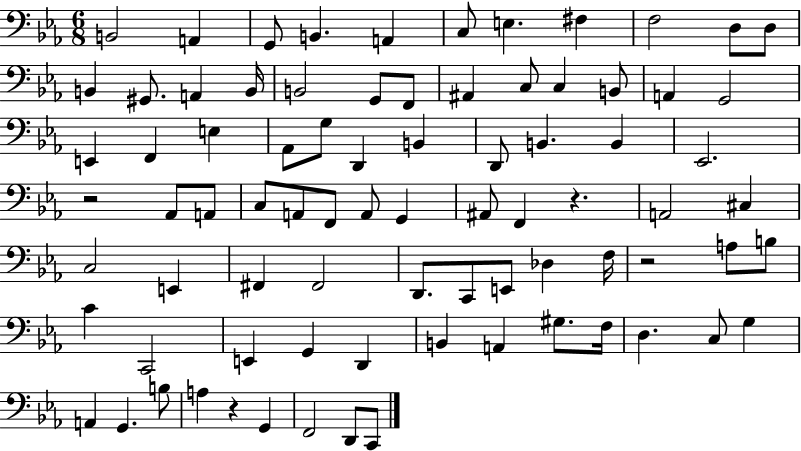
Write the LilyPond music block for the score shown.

{
  \clef bass
  \numericTimeSignature
  \time 6/8
  \key ees \major
  b,2 a,4 | g,8 b,4. a,4 | c8 e4. fis4 | f2 d8 d8 | \break b,4 gis,8. a,4 b,16 | b,2 g,8 f,8 | ais,4 c8 c4 b,8 | a,4 g,2 | \break e,4 f,4 e4 | aes,8 g8 d,4 b,4 | d,8 b,4. b,4 | ees,2. | \break r2 aes,8 a,8 | c8 a,8 f,8 a,8 g,4 | ais,8 f,4 r4. | a,2 cis4 | \break c2 e,4 | fis,4 fis,2 | d,8. c,8 e,8 des4 f16 | r2 a8 b8 | \break c'4 c,2 | e,4 g,4 d,4 | b,4 a,4 gis8. f16 | d4. c8 g4 | \break a,4 g,4. b8 | a4 r4 g,4 | f,2 d,8 c,8 | \bar "|."
}